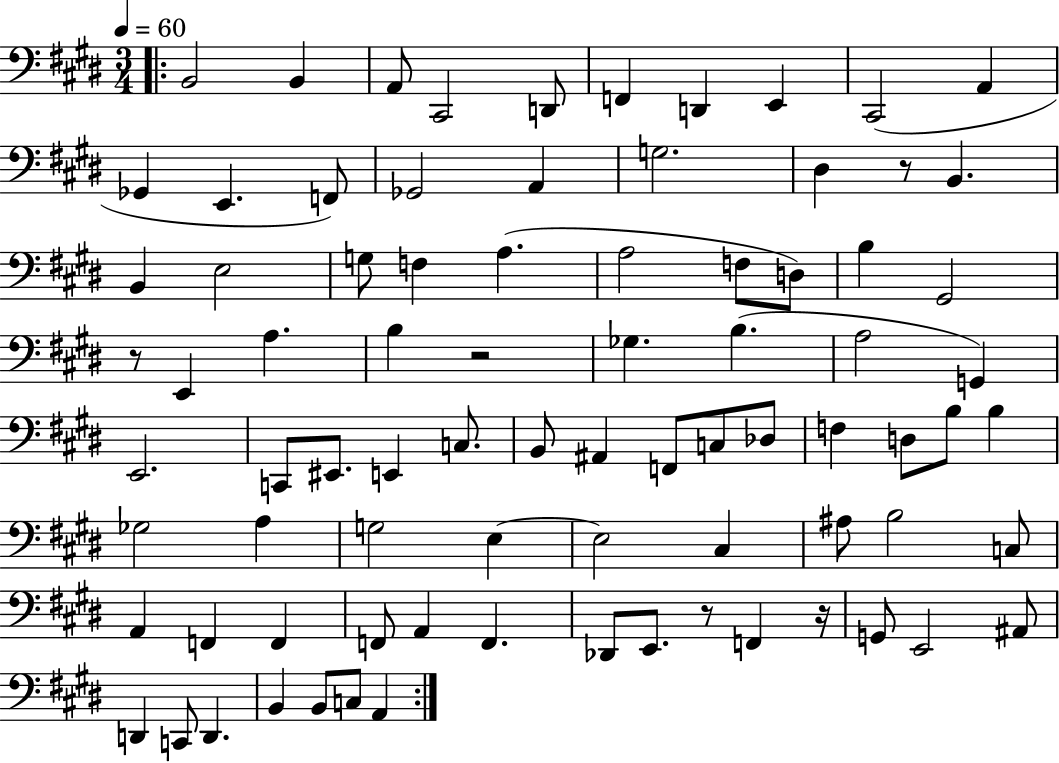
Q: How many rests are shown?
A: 5